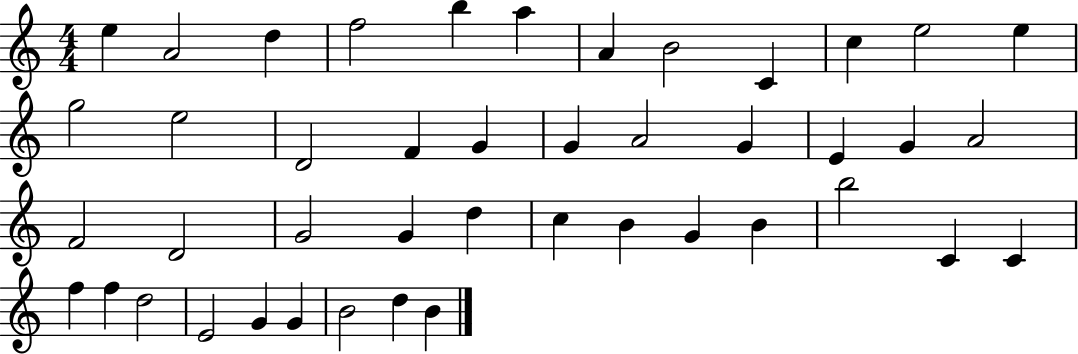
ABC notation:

X:1
T:
M:4/4
L:1/8
K:C
e2 A4 d2 | f4 b2 a2 | A2 B4 C2 | c2 e4 e2 |
g4 e4 | D4 F2 G2 | G2 A4 G2 | E2 G2 A4 |
F4 D4 | G4 G2 d2 | c2 B2 G2 B2 | b4 C2 C2 |
f2 f2 d4 | E4 G2 G2 | B4 d2 B2 |]